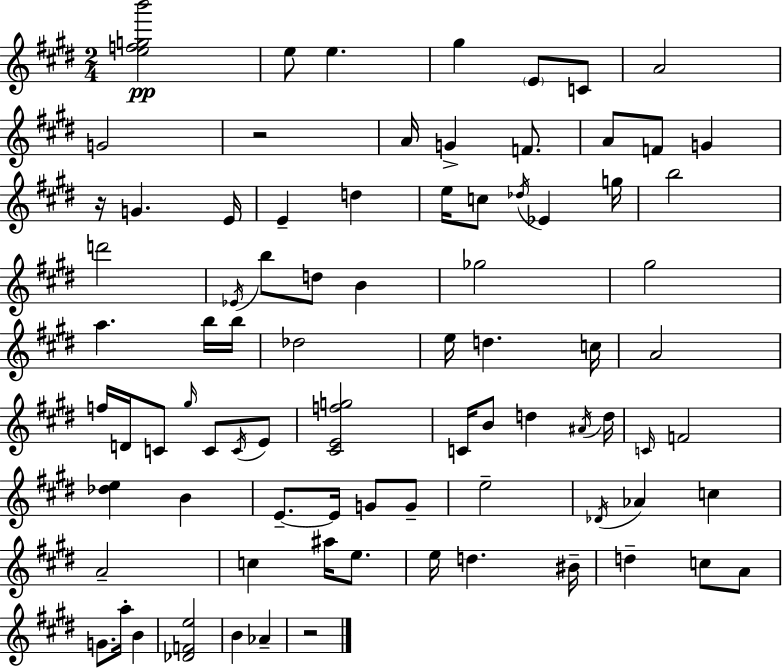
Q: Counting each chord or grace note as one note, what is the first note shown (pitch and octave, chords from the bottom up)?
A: [E5,F5,G5,B6]